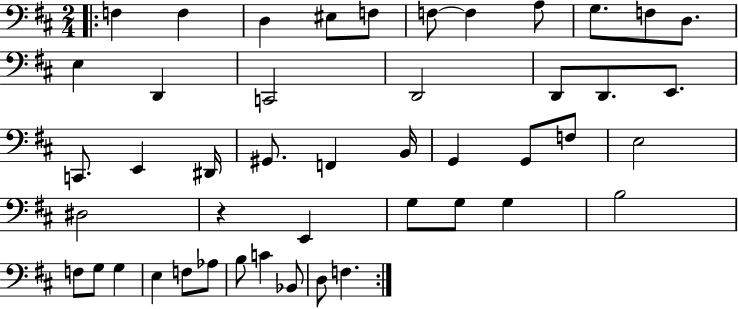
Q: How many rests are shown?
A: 1